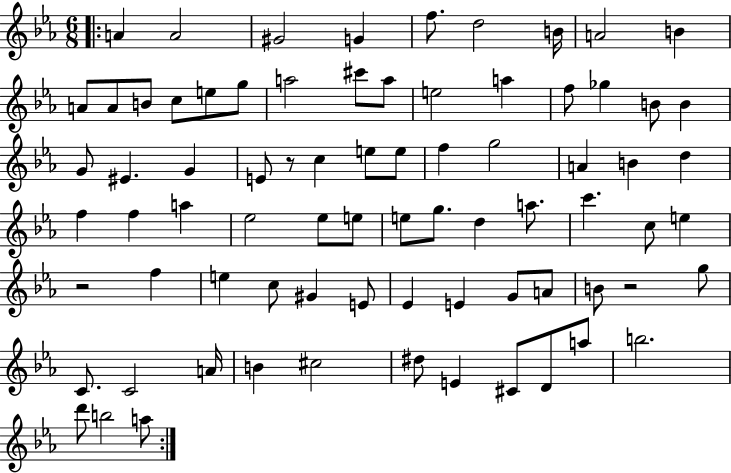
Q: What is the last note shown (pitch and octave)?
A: A5